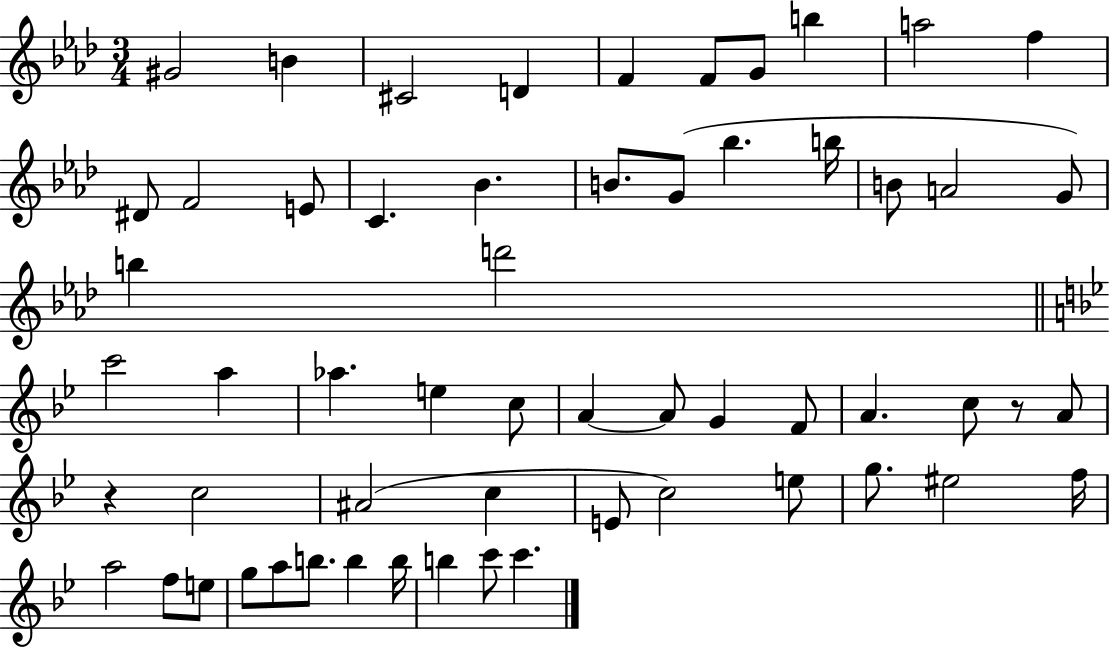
{
  \clef treble
  \numericTimeSignature
  \time 3/4
  \key aes \major
  gis'2 b'4 | cis'2 d'4 | f'4 f'8 g'8 b''4 | a''2 f''4 | \break dis'8 f'2 e'8 | c'4. bes'4. | b'8. g'8( bes''4. b''16 | b'8 a'2 g'8) | \break b''4 d'''2 | \bar "||" \break \key g \minor c'''2 a''4 | aes''4. e''4 c''8 | a'4~ a'8 g'4 f'8 | a'4. c''8 r8 a'8 | \break r4 c''2 | ais'2( c''4 | e'8 c''2) e''8 | g''8. eis''2 f''16 | \break a''2 f''8 e''8 | g''8 a''8 b''8. b''4 b''16 | b''4 c'''8 c'''4. | \bar "|."
}